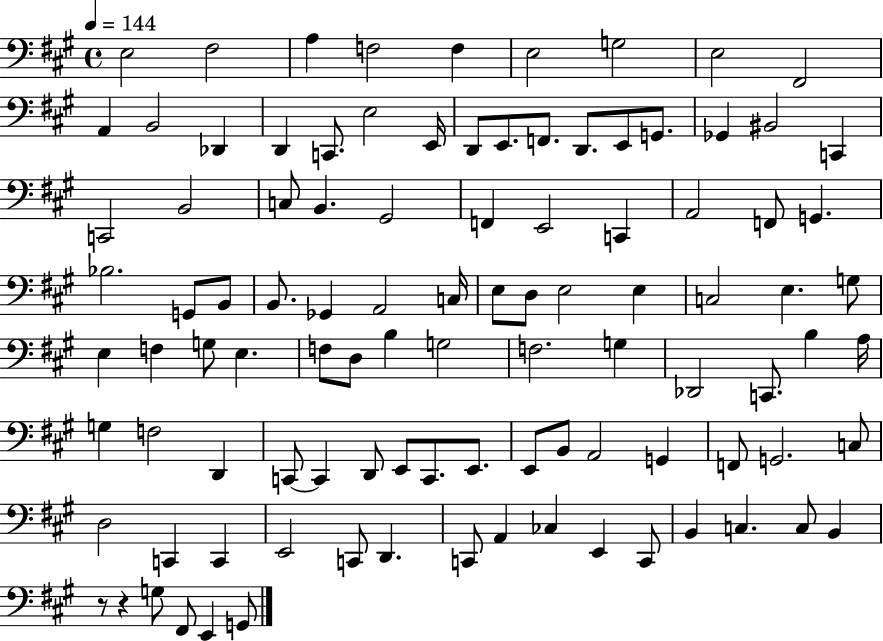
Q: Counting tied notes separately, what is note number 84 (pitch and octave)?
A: E2